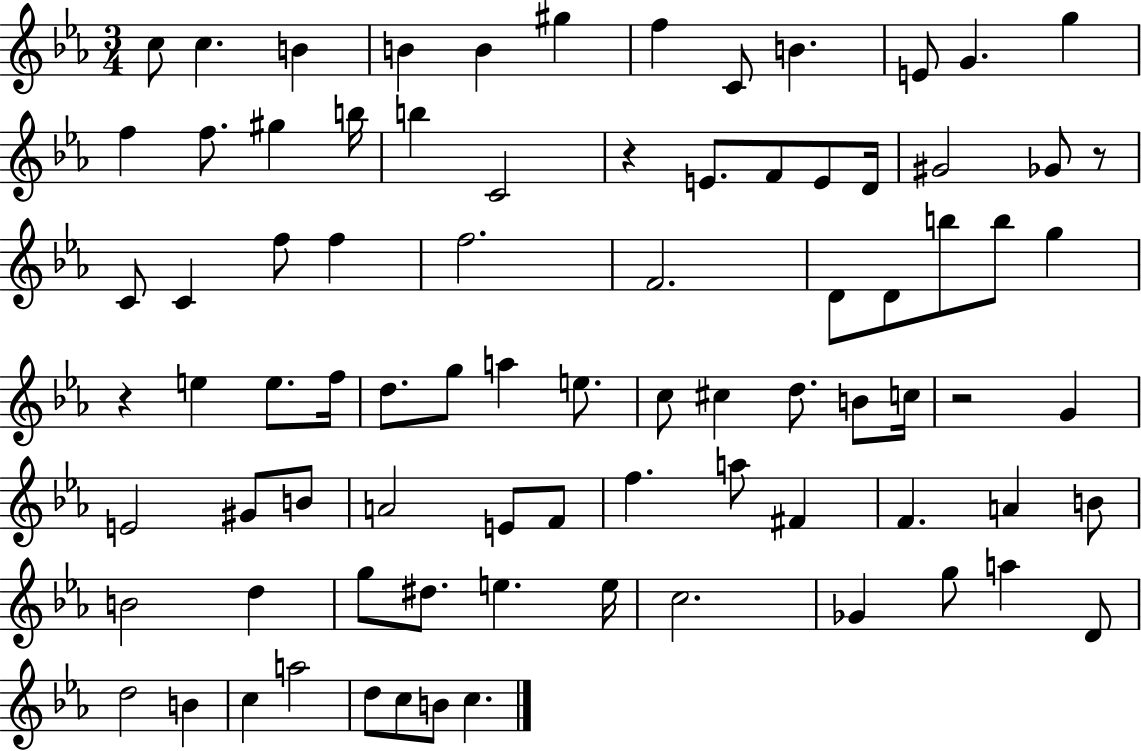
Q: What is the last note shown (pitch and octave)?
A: C5